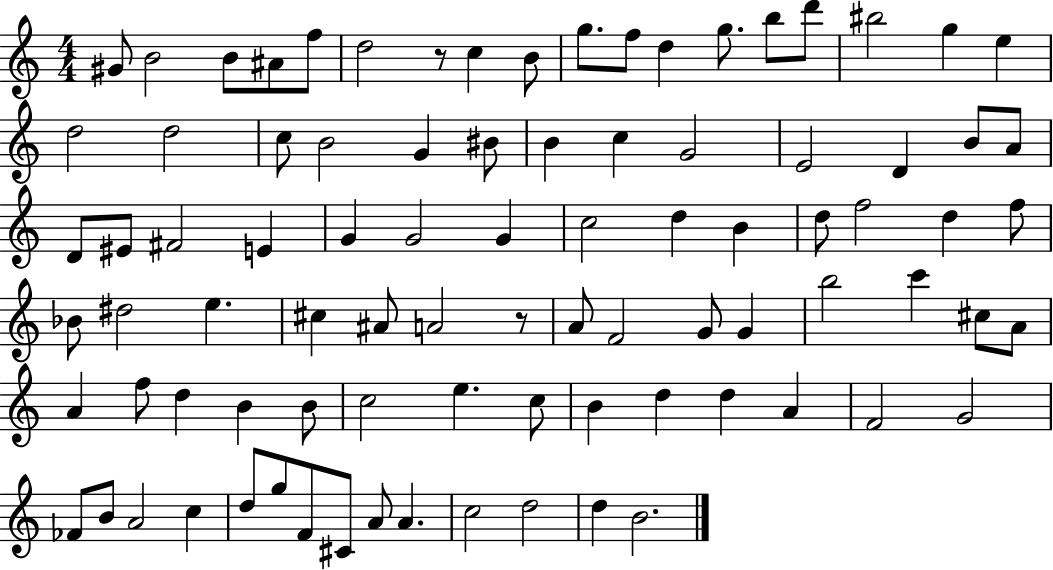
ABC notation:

X:1
T:
M:4/4
L:1/8
K:C
^G B4 B ^A f | d4 z c2 B | g3/2 f d2 g3/2 b d' | ^b4 g2 e2 |
d4 d4 | c B4 G2 ^B | B2 c2 G4 | E4 D2 B A |
D ^E ^F4 =E2 | G2 G4 G2 | c4 d2 B2 | d f4 d2 f |
_B ^d4 e3 | ^c2 ^A =A4 z | A F4 G G2 | b4 c'2 ^c A |
A2 f d2 B2 B | c4 e3 c | B2 d2 d2 A2 | F4 G4 |
_F B A4 c2 | d g F ^C A A3 | c4 d4 | d2 B6 |]